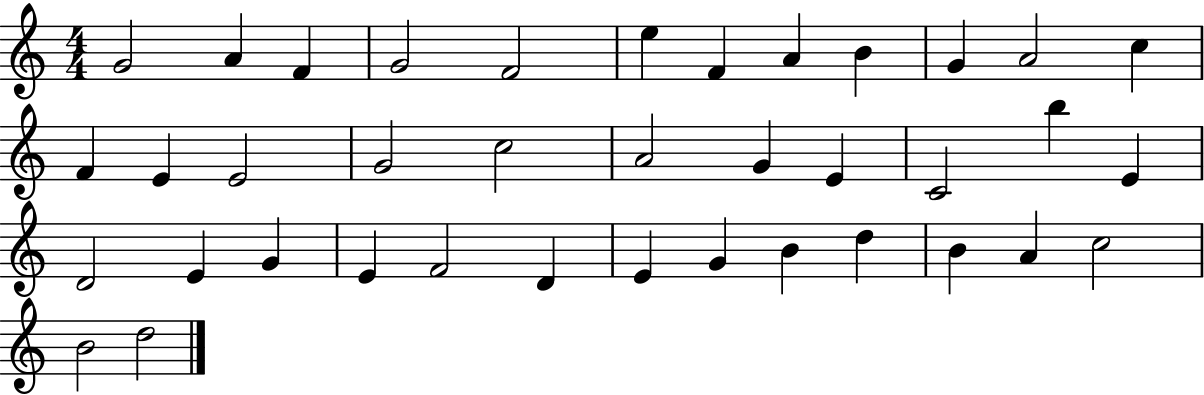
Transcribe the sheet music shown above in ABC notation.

X:1
T:
M:4/4
L:1/8
K:C
G4 A2 F2 | G4 F4 | e2 F2 A2 B2 | G2 A4 c2 |
F2 E2 E4 | G4 c4 | A4 G2 E2 | C4 b2 E2 |
D4 E2 G2 | E2 F4 D2 | E2 G2 B2 d2 | B2 A2 c4 |
B4 d4 |]